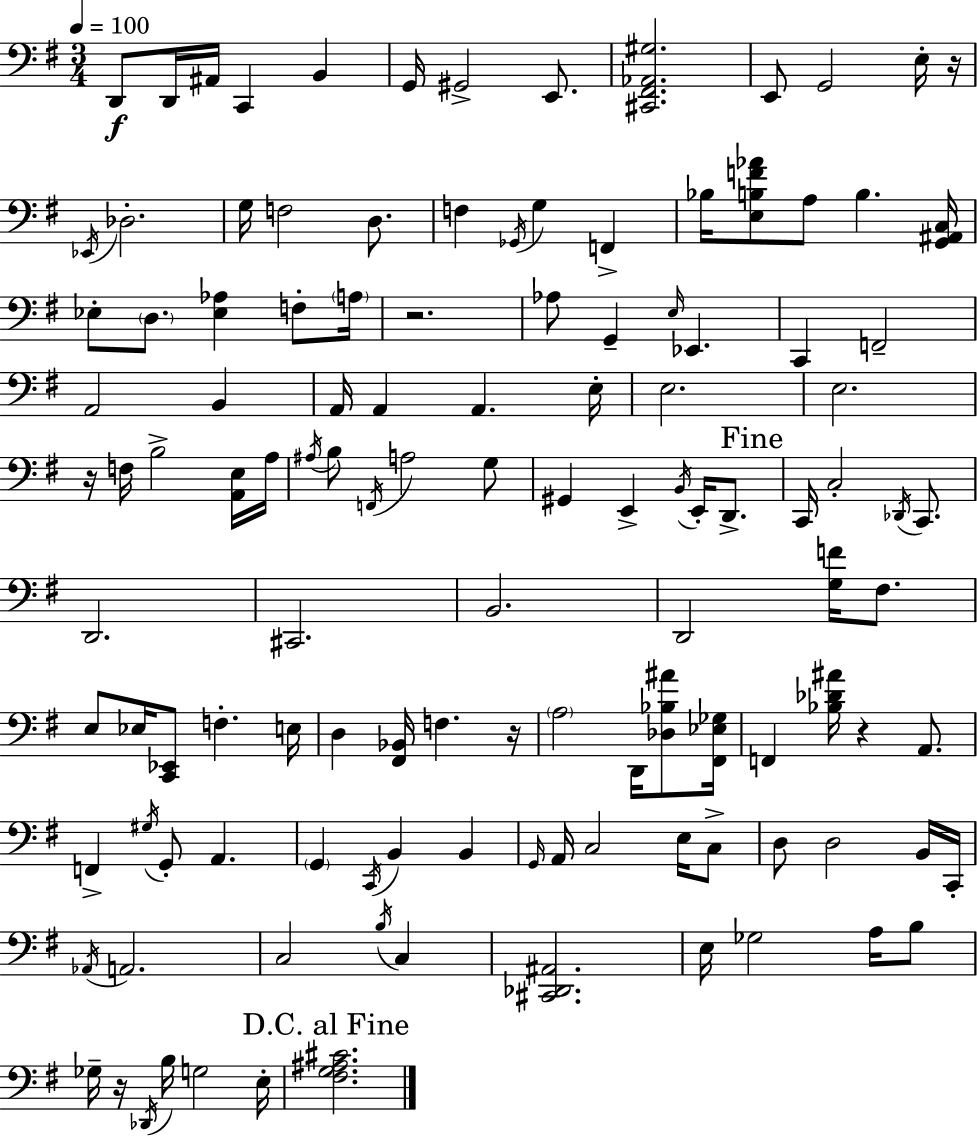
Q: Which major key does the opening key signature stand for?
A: G major